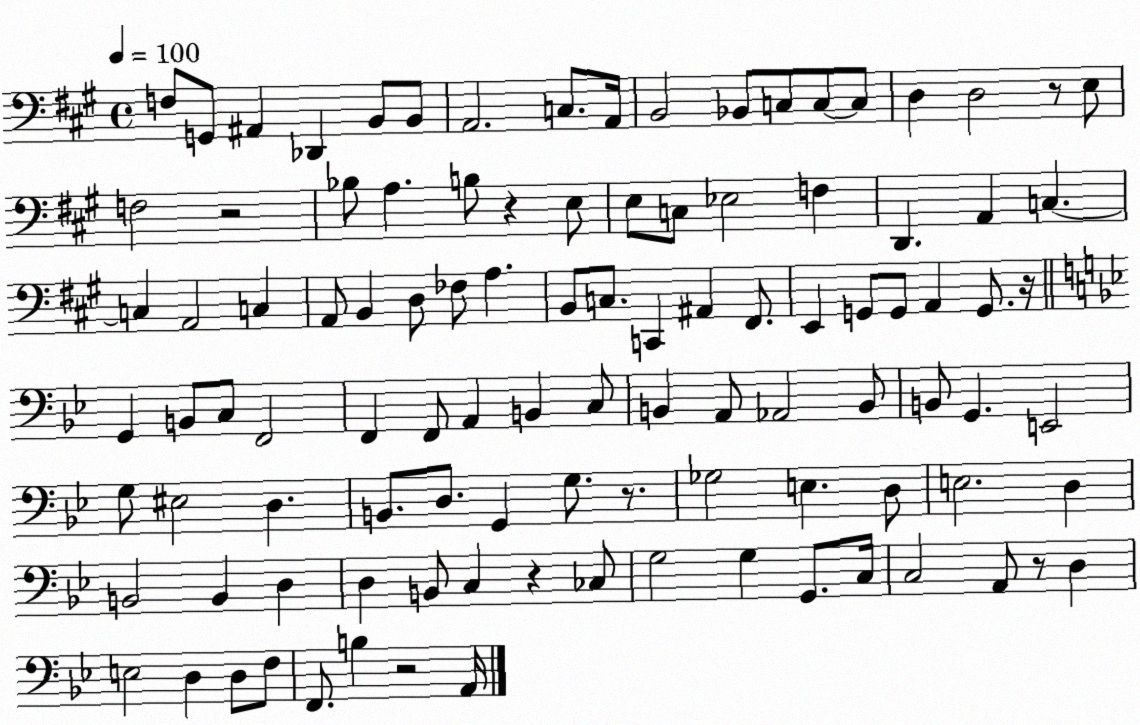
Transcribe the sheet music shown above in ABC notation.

X:1
T:
M:C
L:1/8
Q:1/4=100
K:A clef=bass
=F, =G,, ^A,,2 _D,,2 B,, B,, | A,,6 =C,3/2 A,,/2 | B,,4 _B,, =C, =C,- =C, | D,2 D,4 z E, |
=F,4 z4 | _B, A,3 =B, z2 E, | E, =C, _E,4 =F,2 | D,,3 A,,2 =C,3- |
=C,2 A,,4 =C,2 | A,, B,,2 D, _F, A,3 | B,, =C,3/2 =C,,2 ^A,,2 F,,3/2 | E,,2 =G,, =G,, A,,2 =G,,3/2 z/2 ||
K:Bb clef=bass
G,,2 =B,, C, F,,4 | F,,2 F,, A,,2 =B,,2 C, | =B,,2 A,, _A,,4 =B,, | =B,, G,,3 =E,,4 |
G, ^E,4 D,3 | =B,,3/2 D,3/2 G,,2 G,3/2 z3/2 | _G,4 =E,3 D, | =E,6 D,2 |
=B,,4 =B,,2 D,2 | D,2 =B,, C,2 z2 _C, | G,4 G,2 G,,3/2 C,/2 | C,4 A,, z D,2 |
=E,4 D,2 D, F, | F,,3/2 =B,2 z4 A,,/2 |]